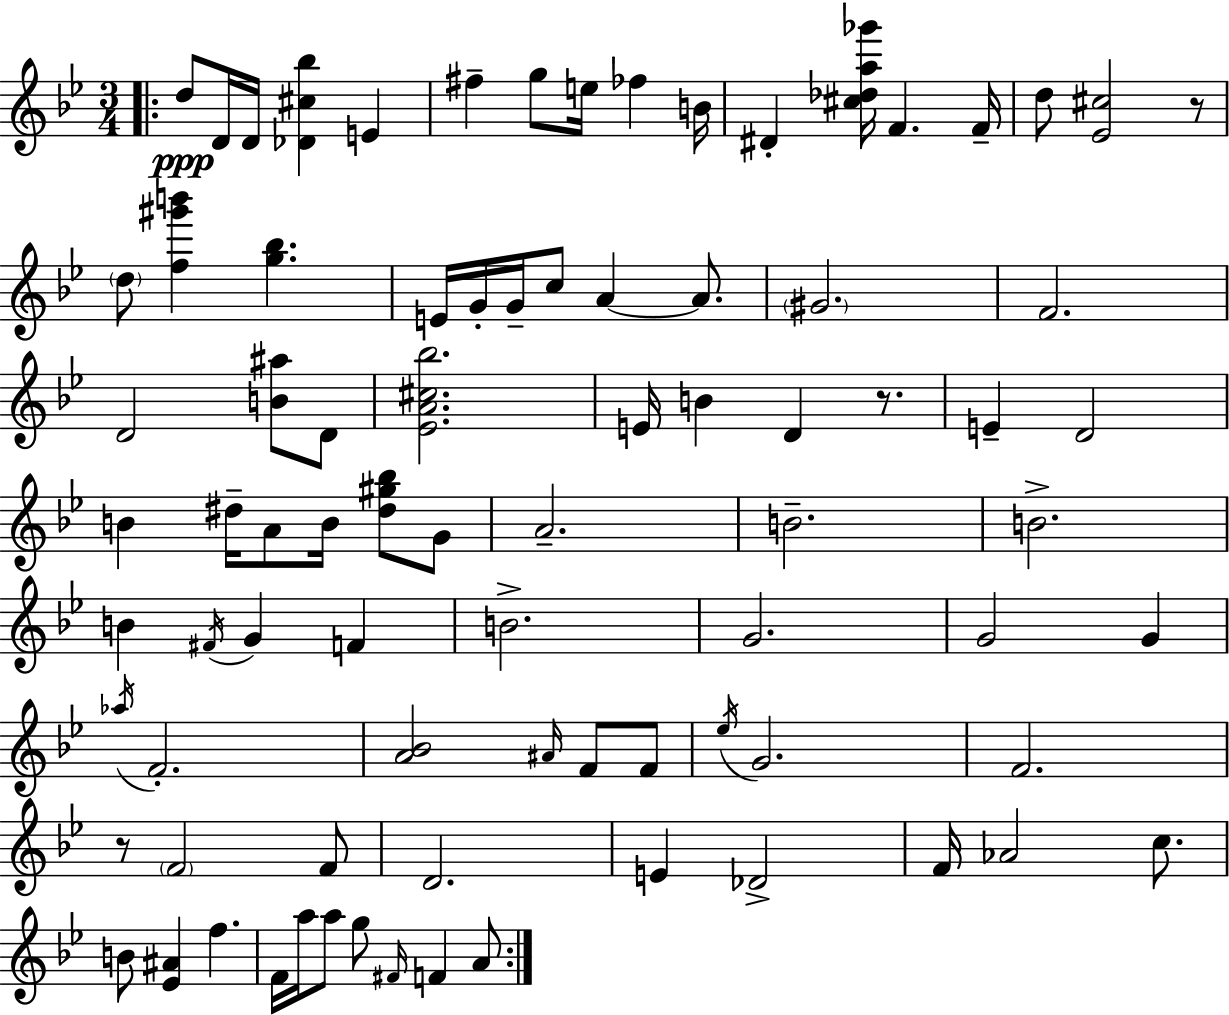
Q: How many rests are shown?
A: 3